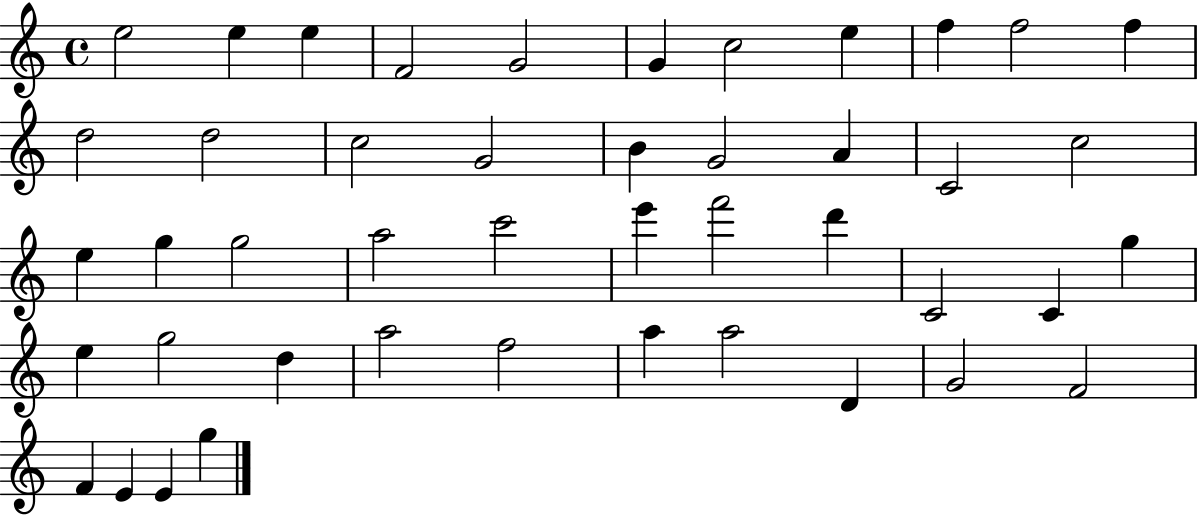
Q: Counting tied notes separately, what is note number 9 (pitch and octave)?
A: F5